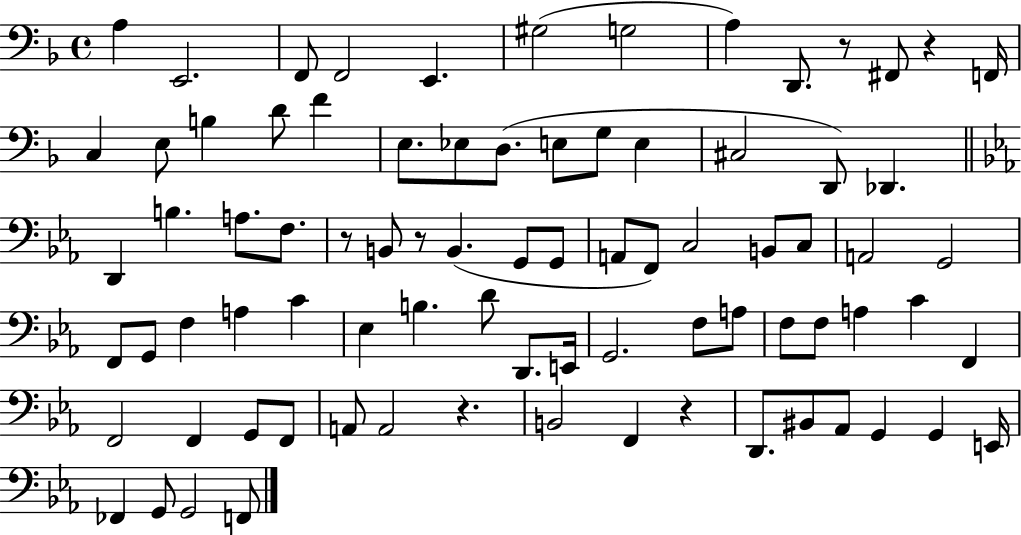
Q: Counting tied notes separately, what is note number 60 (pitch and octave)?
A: F2